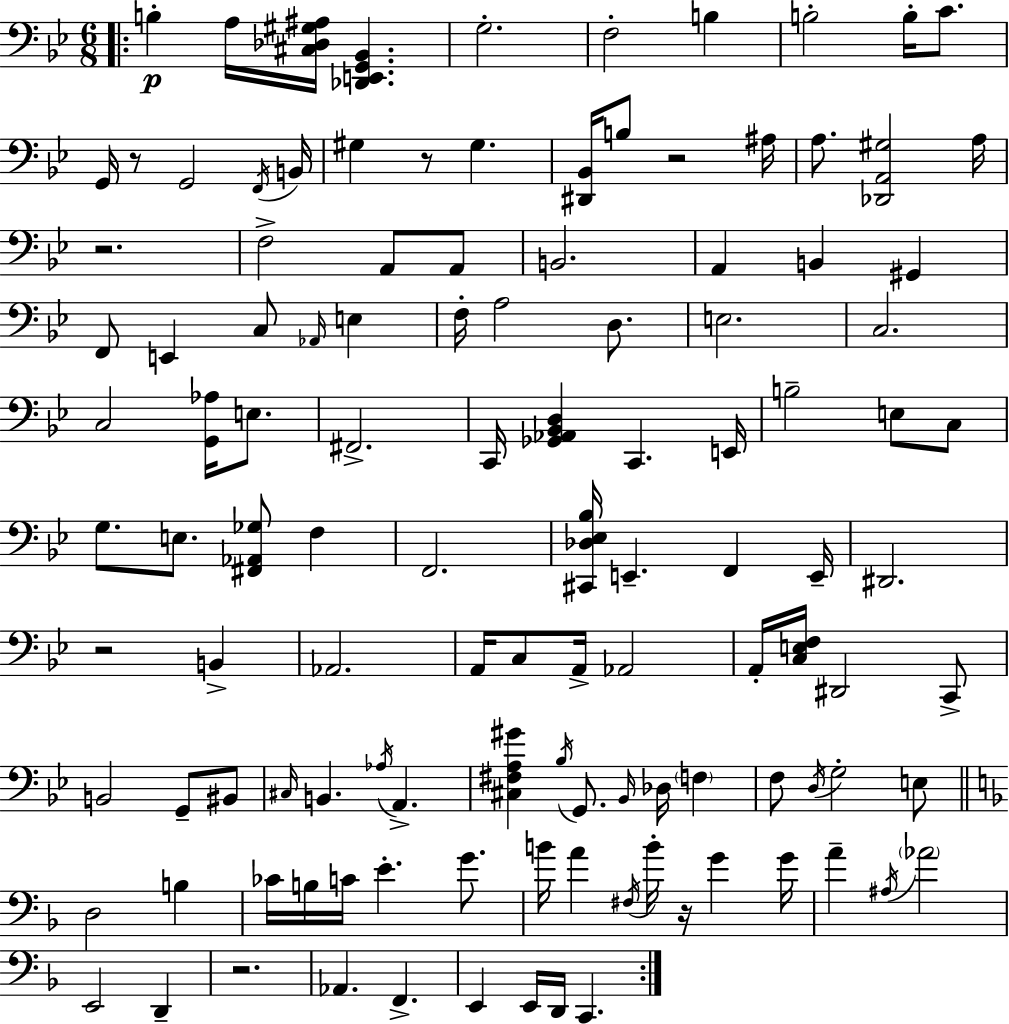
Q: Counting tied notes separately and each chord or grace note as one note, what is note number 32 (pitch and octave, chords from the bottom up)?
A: C3